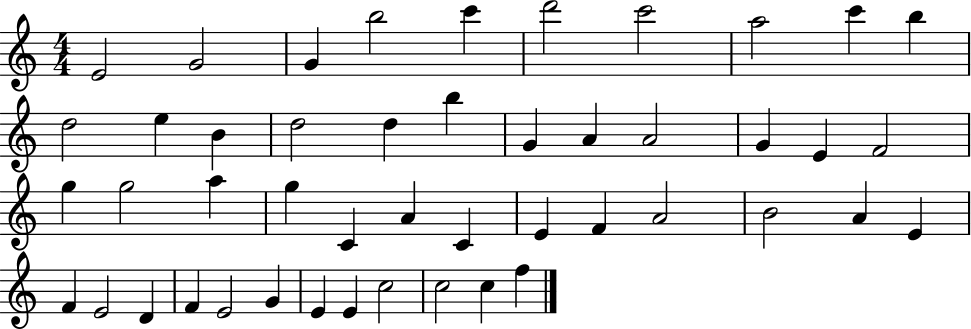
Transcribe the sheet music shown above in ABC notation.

X:1
T:
M:4/4
L:1/8
K:C
E4 G4 | G2 b4 c'2 | d'4 c'4 | a4 c'2 b2 |
d4 e2 B2 | d4 d2 b2 | G2 A2 A4 | G2 E2 F4 |
g2 g4 a2 | g2 C2 A2 C2 | E2 F2 A4 | B4 A2 E2 |
F2 E4 D2 | F2 E4 G2 | E2 E2 c4 | c4 c2 f2 |]